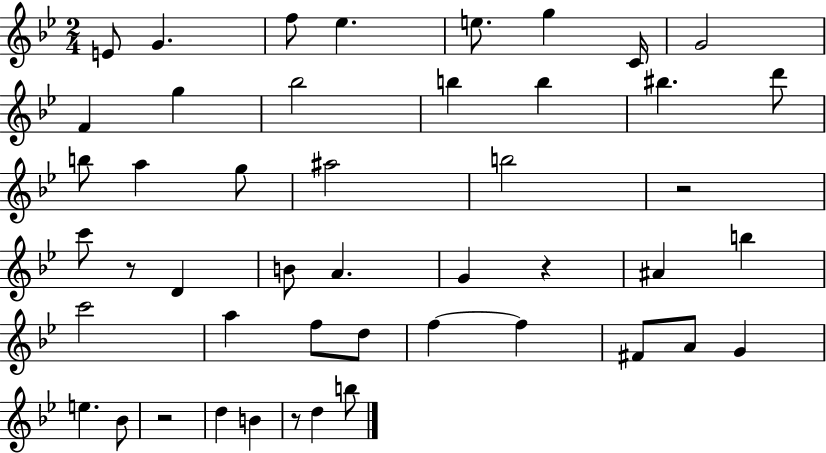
E4/e G4/q. F5/e Eb5/q. E5/e. G5/q C4/s G4/h F4/q G5/q Bb5/h B5/q B5/q B#5/q. D6/e B5/e A5/q G5/e A#5/h B5/h R/h C6/e R/e D4/q B4/e A4/q. G4/q R/q A#4/q B5/q C6/h A5/q F5/e D5/e F5/q F5/q F#4/e A4/e G4/q E5/q. Bb4/e R/h D5/q B4/q R/e D5/q B5/e